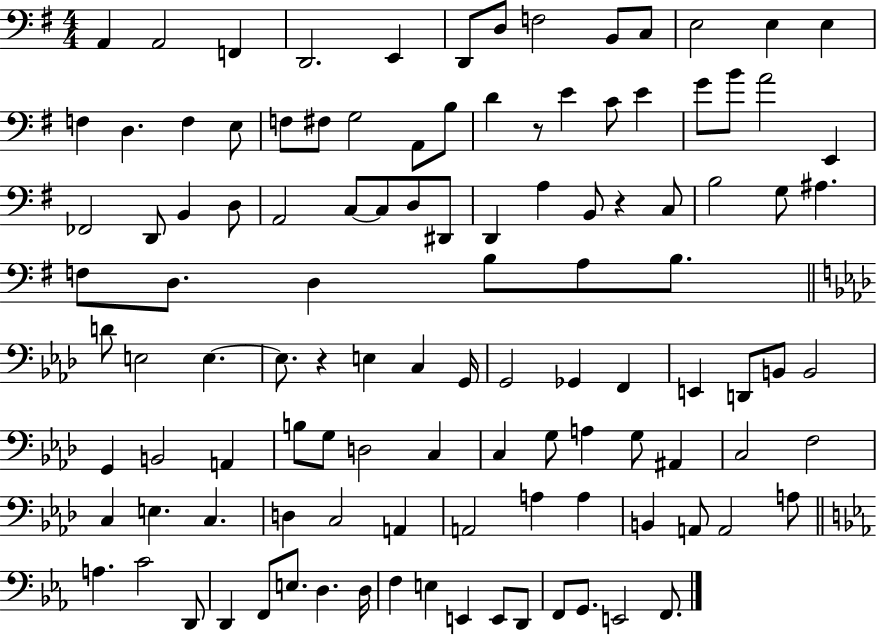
X:1
T:
M:4/4
L:1/8
K:G clef=bass
A,,2 A,,4 =F,,2 | D,,6 E,,2 | D,, D, =F,4 B,, C, | E,4 E,2 E,2 |
=F,2 D,3 =F,2 E, | =F, ^F, G,4 A,, B, | D2 z E2 C E2 | G B A4 E,,2 |
_F,,4 D,, B,,2 D, | A,,4 C,- C, D, ^D,, | D,,2 A,2 B,, z2 C, | B,4 G, ^A,3 |
=F, D,3/2 D,2 B, A, B,3/2 ||
K:Ab clef=bass
=D =E,4 =E,3- | =E,3/2 z2 =E,2 C,2 G,,/2 | G,,4 _G,,2 F,,2 | =E,,2 =D,, =B,, =B,,4 |
G,,2 =B,,4 =A,,2 | =B, G, =D,4 C,2 | C,2 G, =A,2 G, ^A,,2 | C,4 F,4 |
C,2 =E,3 C,3 | =D,2 C,4 =A,,2 | =A,,4 =A,2 =A,2 | =B,,2 =A,, =A,,4 =A, ||
K:Eb clef=bass
=A,3 C4 D,, | D,,2 F,, =E,3/2 D,3 D,/2 | F,2 =E,2 =E,,2 =E,, D,, | F,, G,,3/2 =E,,4 F,,3/2 |]